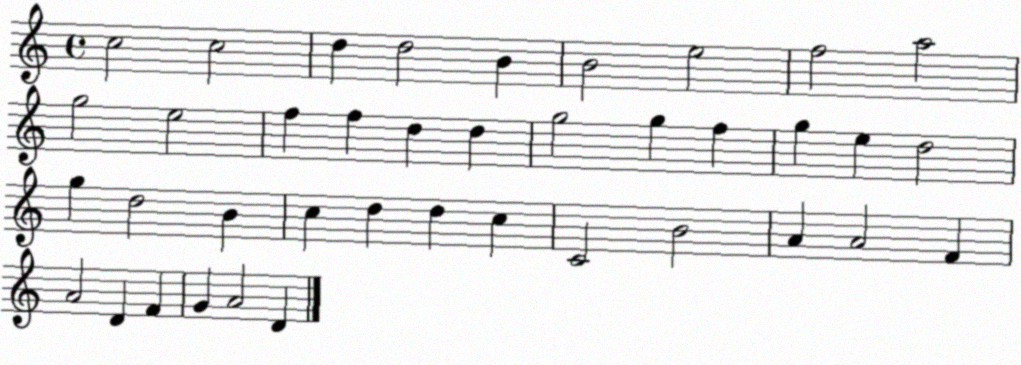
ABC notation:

X:1
T:
M:C
L:1/8
K:C
c4 c4 | d2 d4 B2 | B4 e4 | f4 a4 |
g4 e4 | f2 f2 d2 d2 | g4 g2 f2 | g2 e2 d4 |
g2 d4 B2 | c2 d2 d2 c2 | C4 B4 | A2 A4 F2 |
A4 D2 F2 | G2 A4 D2 |]